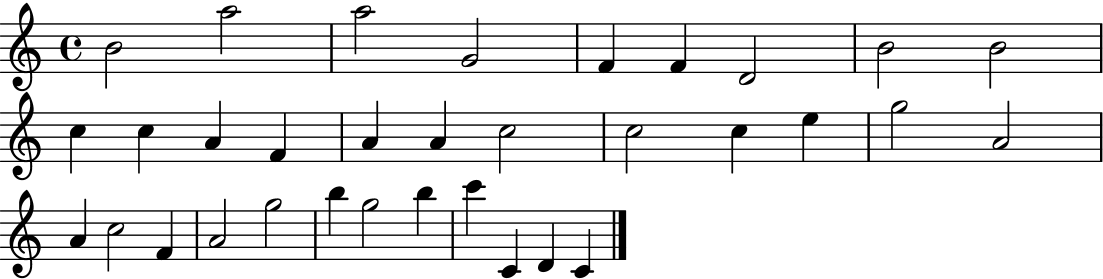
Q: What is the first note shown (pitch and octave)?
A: B4